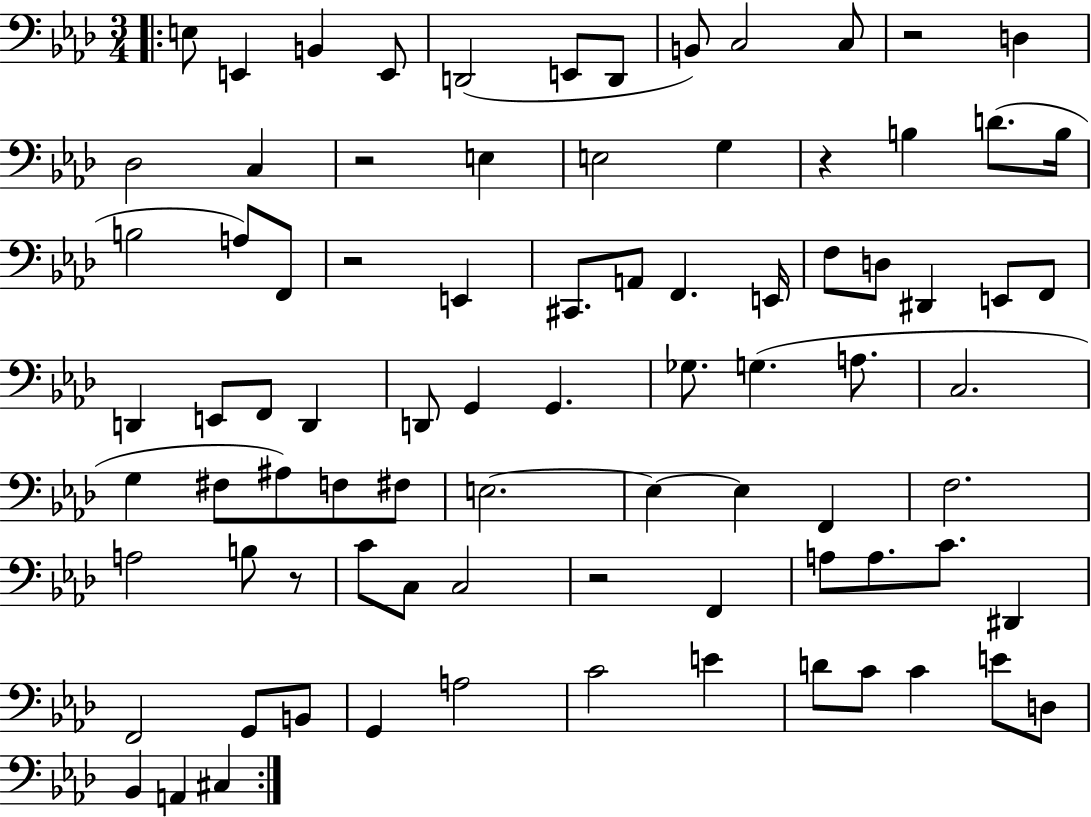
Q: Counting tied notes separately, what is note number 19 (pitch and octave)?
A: B3